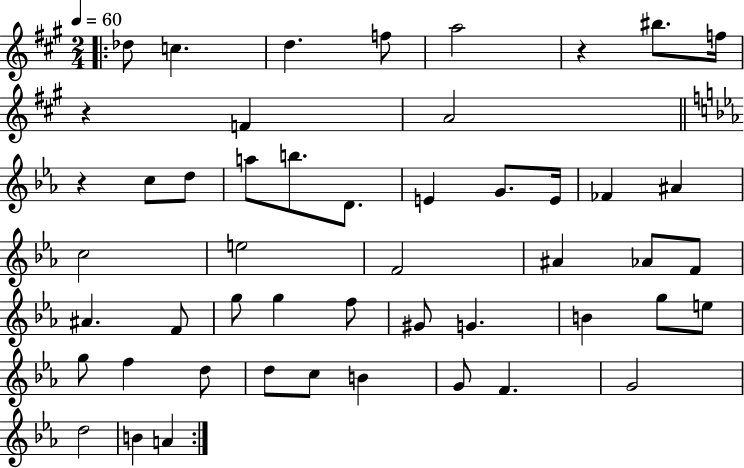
X:1
T:
M:2/4
L:1/8
Q:1/4=60
K:A
|: _d =c3 | d3 =f | a4 | z2 ^b3/2 =f/2 |
z2 =F2 | A4 ||
K:Cm
z2 c d | =a =b3/2 D3/2 | =E2 G3/2 =E/2 | _F2 ^A2 |
c4 | =e4 | F4 | ^A2 _A F |
^A3 F | g g2 f | ^G =G3 | =B2 g =e |
g f2 d | d c =B2 | G F3 | G4 |
d4 | =B2 =A2 :|